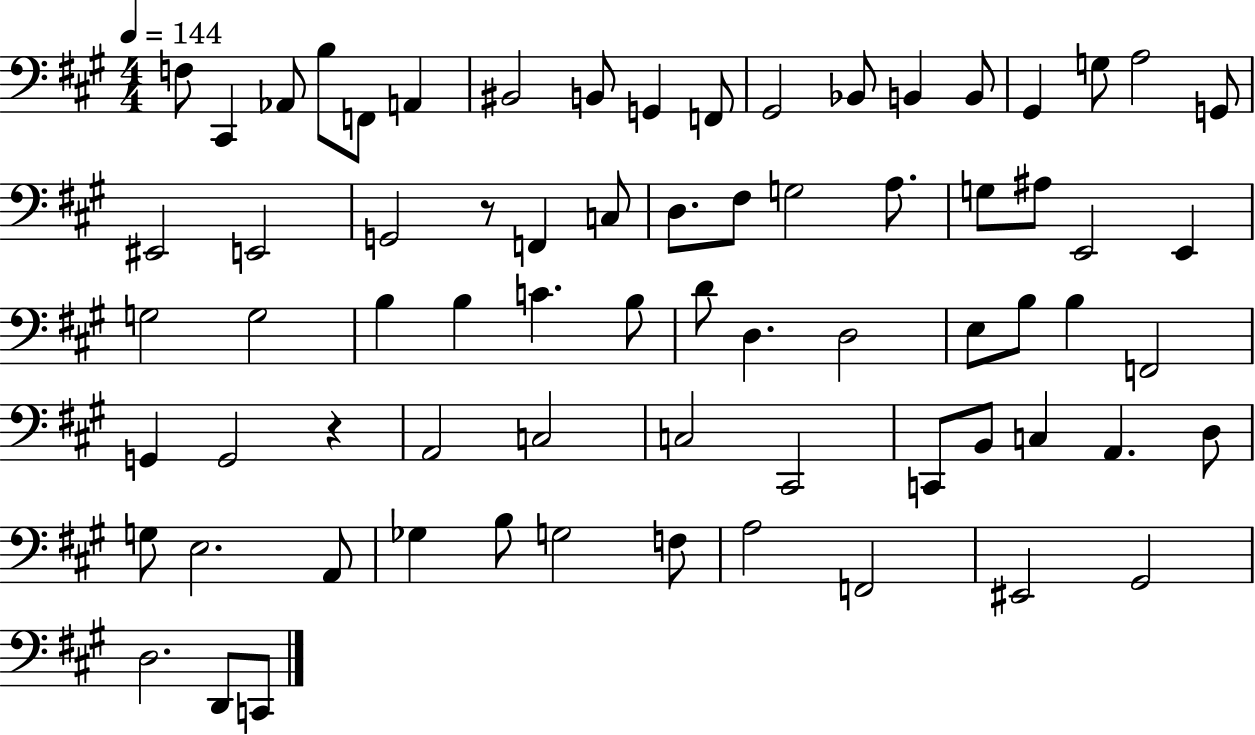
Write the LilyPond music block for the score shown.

{
  \clef bass
  \numericTimeSignature
  \time 4/4
  \key a \major
  \tempo 4 = 144
  f8 cis,4 aes,8 b8 f,8 a,4 | bis,2 b,8 g,4 f,8 | gis,2 bes,8 b,4 b,8 | gis,4 g8 a2 g,8 | \break eis,2 e,2 | g,2 r8 f,4 c8 | d8. fis8 g2 a8. | g8 ais8 e,2 e,4 | \break g2 g2 | b4 b4 c'4. b8 | d'8 d4. d2 | e8 b8 b4 f,2 | \break g,4 g,2 r4 | a,2 c2 | c2 cis,2 | c,8 b,8 c4 a,4. d8 | \break g8 e2. a,8 | ges4 b8 g2 f8 | a2 f,2 | eis,2 gis,2 | \break d2. d,8 c,8 | \bar "|."
}